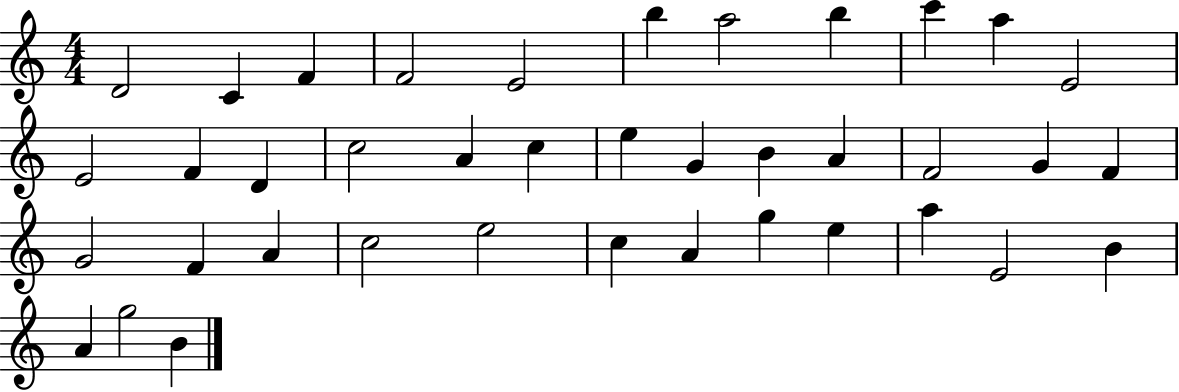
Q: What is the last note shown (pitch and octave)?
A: B4